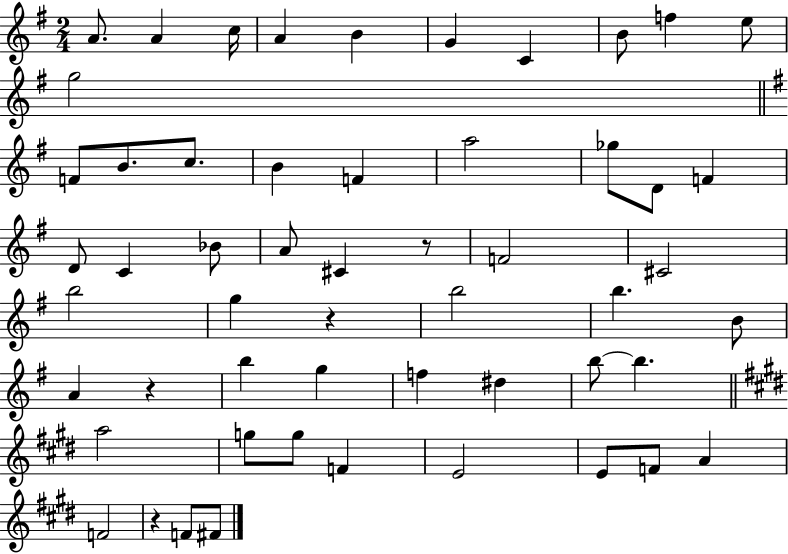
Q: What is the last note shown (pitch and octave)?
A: F#4